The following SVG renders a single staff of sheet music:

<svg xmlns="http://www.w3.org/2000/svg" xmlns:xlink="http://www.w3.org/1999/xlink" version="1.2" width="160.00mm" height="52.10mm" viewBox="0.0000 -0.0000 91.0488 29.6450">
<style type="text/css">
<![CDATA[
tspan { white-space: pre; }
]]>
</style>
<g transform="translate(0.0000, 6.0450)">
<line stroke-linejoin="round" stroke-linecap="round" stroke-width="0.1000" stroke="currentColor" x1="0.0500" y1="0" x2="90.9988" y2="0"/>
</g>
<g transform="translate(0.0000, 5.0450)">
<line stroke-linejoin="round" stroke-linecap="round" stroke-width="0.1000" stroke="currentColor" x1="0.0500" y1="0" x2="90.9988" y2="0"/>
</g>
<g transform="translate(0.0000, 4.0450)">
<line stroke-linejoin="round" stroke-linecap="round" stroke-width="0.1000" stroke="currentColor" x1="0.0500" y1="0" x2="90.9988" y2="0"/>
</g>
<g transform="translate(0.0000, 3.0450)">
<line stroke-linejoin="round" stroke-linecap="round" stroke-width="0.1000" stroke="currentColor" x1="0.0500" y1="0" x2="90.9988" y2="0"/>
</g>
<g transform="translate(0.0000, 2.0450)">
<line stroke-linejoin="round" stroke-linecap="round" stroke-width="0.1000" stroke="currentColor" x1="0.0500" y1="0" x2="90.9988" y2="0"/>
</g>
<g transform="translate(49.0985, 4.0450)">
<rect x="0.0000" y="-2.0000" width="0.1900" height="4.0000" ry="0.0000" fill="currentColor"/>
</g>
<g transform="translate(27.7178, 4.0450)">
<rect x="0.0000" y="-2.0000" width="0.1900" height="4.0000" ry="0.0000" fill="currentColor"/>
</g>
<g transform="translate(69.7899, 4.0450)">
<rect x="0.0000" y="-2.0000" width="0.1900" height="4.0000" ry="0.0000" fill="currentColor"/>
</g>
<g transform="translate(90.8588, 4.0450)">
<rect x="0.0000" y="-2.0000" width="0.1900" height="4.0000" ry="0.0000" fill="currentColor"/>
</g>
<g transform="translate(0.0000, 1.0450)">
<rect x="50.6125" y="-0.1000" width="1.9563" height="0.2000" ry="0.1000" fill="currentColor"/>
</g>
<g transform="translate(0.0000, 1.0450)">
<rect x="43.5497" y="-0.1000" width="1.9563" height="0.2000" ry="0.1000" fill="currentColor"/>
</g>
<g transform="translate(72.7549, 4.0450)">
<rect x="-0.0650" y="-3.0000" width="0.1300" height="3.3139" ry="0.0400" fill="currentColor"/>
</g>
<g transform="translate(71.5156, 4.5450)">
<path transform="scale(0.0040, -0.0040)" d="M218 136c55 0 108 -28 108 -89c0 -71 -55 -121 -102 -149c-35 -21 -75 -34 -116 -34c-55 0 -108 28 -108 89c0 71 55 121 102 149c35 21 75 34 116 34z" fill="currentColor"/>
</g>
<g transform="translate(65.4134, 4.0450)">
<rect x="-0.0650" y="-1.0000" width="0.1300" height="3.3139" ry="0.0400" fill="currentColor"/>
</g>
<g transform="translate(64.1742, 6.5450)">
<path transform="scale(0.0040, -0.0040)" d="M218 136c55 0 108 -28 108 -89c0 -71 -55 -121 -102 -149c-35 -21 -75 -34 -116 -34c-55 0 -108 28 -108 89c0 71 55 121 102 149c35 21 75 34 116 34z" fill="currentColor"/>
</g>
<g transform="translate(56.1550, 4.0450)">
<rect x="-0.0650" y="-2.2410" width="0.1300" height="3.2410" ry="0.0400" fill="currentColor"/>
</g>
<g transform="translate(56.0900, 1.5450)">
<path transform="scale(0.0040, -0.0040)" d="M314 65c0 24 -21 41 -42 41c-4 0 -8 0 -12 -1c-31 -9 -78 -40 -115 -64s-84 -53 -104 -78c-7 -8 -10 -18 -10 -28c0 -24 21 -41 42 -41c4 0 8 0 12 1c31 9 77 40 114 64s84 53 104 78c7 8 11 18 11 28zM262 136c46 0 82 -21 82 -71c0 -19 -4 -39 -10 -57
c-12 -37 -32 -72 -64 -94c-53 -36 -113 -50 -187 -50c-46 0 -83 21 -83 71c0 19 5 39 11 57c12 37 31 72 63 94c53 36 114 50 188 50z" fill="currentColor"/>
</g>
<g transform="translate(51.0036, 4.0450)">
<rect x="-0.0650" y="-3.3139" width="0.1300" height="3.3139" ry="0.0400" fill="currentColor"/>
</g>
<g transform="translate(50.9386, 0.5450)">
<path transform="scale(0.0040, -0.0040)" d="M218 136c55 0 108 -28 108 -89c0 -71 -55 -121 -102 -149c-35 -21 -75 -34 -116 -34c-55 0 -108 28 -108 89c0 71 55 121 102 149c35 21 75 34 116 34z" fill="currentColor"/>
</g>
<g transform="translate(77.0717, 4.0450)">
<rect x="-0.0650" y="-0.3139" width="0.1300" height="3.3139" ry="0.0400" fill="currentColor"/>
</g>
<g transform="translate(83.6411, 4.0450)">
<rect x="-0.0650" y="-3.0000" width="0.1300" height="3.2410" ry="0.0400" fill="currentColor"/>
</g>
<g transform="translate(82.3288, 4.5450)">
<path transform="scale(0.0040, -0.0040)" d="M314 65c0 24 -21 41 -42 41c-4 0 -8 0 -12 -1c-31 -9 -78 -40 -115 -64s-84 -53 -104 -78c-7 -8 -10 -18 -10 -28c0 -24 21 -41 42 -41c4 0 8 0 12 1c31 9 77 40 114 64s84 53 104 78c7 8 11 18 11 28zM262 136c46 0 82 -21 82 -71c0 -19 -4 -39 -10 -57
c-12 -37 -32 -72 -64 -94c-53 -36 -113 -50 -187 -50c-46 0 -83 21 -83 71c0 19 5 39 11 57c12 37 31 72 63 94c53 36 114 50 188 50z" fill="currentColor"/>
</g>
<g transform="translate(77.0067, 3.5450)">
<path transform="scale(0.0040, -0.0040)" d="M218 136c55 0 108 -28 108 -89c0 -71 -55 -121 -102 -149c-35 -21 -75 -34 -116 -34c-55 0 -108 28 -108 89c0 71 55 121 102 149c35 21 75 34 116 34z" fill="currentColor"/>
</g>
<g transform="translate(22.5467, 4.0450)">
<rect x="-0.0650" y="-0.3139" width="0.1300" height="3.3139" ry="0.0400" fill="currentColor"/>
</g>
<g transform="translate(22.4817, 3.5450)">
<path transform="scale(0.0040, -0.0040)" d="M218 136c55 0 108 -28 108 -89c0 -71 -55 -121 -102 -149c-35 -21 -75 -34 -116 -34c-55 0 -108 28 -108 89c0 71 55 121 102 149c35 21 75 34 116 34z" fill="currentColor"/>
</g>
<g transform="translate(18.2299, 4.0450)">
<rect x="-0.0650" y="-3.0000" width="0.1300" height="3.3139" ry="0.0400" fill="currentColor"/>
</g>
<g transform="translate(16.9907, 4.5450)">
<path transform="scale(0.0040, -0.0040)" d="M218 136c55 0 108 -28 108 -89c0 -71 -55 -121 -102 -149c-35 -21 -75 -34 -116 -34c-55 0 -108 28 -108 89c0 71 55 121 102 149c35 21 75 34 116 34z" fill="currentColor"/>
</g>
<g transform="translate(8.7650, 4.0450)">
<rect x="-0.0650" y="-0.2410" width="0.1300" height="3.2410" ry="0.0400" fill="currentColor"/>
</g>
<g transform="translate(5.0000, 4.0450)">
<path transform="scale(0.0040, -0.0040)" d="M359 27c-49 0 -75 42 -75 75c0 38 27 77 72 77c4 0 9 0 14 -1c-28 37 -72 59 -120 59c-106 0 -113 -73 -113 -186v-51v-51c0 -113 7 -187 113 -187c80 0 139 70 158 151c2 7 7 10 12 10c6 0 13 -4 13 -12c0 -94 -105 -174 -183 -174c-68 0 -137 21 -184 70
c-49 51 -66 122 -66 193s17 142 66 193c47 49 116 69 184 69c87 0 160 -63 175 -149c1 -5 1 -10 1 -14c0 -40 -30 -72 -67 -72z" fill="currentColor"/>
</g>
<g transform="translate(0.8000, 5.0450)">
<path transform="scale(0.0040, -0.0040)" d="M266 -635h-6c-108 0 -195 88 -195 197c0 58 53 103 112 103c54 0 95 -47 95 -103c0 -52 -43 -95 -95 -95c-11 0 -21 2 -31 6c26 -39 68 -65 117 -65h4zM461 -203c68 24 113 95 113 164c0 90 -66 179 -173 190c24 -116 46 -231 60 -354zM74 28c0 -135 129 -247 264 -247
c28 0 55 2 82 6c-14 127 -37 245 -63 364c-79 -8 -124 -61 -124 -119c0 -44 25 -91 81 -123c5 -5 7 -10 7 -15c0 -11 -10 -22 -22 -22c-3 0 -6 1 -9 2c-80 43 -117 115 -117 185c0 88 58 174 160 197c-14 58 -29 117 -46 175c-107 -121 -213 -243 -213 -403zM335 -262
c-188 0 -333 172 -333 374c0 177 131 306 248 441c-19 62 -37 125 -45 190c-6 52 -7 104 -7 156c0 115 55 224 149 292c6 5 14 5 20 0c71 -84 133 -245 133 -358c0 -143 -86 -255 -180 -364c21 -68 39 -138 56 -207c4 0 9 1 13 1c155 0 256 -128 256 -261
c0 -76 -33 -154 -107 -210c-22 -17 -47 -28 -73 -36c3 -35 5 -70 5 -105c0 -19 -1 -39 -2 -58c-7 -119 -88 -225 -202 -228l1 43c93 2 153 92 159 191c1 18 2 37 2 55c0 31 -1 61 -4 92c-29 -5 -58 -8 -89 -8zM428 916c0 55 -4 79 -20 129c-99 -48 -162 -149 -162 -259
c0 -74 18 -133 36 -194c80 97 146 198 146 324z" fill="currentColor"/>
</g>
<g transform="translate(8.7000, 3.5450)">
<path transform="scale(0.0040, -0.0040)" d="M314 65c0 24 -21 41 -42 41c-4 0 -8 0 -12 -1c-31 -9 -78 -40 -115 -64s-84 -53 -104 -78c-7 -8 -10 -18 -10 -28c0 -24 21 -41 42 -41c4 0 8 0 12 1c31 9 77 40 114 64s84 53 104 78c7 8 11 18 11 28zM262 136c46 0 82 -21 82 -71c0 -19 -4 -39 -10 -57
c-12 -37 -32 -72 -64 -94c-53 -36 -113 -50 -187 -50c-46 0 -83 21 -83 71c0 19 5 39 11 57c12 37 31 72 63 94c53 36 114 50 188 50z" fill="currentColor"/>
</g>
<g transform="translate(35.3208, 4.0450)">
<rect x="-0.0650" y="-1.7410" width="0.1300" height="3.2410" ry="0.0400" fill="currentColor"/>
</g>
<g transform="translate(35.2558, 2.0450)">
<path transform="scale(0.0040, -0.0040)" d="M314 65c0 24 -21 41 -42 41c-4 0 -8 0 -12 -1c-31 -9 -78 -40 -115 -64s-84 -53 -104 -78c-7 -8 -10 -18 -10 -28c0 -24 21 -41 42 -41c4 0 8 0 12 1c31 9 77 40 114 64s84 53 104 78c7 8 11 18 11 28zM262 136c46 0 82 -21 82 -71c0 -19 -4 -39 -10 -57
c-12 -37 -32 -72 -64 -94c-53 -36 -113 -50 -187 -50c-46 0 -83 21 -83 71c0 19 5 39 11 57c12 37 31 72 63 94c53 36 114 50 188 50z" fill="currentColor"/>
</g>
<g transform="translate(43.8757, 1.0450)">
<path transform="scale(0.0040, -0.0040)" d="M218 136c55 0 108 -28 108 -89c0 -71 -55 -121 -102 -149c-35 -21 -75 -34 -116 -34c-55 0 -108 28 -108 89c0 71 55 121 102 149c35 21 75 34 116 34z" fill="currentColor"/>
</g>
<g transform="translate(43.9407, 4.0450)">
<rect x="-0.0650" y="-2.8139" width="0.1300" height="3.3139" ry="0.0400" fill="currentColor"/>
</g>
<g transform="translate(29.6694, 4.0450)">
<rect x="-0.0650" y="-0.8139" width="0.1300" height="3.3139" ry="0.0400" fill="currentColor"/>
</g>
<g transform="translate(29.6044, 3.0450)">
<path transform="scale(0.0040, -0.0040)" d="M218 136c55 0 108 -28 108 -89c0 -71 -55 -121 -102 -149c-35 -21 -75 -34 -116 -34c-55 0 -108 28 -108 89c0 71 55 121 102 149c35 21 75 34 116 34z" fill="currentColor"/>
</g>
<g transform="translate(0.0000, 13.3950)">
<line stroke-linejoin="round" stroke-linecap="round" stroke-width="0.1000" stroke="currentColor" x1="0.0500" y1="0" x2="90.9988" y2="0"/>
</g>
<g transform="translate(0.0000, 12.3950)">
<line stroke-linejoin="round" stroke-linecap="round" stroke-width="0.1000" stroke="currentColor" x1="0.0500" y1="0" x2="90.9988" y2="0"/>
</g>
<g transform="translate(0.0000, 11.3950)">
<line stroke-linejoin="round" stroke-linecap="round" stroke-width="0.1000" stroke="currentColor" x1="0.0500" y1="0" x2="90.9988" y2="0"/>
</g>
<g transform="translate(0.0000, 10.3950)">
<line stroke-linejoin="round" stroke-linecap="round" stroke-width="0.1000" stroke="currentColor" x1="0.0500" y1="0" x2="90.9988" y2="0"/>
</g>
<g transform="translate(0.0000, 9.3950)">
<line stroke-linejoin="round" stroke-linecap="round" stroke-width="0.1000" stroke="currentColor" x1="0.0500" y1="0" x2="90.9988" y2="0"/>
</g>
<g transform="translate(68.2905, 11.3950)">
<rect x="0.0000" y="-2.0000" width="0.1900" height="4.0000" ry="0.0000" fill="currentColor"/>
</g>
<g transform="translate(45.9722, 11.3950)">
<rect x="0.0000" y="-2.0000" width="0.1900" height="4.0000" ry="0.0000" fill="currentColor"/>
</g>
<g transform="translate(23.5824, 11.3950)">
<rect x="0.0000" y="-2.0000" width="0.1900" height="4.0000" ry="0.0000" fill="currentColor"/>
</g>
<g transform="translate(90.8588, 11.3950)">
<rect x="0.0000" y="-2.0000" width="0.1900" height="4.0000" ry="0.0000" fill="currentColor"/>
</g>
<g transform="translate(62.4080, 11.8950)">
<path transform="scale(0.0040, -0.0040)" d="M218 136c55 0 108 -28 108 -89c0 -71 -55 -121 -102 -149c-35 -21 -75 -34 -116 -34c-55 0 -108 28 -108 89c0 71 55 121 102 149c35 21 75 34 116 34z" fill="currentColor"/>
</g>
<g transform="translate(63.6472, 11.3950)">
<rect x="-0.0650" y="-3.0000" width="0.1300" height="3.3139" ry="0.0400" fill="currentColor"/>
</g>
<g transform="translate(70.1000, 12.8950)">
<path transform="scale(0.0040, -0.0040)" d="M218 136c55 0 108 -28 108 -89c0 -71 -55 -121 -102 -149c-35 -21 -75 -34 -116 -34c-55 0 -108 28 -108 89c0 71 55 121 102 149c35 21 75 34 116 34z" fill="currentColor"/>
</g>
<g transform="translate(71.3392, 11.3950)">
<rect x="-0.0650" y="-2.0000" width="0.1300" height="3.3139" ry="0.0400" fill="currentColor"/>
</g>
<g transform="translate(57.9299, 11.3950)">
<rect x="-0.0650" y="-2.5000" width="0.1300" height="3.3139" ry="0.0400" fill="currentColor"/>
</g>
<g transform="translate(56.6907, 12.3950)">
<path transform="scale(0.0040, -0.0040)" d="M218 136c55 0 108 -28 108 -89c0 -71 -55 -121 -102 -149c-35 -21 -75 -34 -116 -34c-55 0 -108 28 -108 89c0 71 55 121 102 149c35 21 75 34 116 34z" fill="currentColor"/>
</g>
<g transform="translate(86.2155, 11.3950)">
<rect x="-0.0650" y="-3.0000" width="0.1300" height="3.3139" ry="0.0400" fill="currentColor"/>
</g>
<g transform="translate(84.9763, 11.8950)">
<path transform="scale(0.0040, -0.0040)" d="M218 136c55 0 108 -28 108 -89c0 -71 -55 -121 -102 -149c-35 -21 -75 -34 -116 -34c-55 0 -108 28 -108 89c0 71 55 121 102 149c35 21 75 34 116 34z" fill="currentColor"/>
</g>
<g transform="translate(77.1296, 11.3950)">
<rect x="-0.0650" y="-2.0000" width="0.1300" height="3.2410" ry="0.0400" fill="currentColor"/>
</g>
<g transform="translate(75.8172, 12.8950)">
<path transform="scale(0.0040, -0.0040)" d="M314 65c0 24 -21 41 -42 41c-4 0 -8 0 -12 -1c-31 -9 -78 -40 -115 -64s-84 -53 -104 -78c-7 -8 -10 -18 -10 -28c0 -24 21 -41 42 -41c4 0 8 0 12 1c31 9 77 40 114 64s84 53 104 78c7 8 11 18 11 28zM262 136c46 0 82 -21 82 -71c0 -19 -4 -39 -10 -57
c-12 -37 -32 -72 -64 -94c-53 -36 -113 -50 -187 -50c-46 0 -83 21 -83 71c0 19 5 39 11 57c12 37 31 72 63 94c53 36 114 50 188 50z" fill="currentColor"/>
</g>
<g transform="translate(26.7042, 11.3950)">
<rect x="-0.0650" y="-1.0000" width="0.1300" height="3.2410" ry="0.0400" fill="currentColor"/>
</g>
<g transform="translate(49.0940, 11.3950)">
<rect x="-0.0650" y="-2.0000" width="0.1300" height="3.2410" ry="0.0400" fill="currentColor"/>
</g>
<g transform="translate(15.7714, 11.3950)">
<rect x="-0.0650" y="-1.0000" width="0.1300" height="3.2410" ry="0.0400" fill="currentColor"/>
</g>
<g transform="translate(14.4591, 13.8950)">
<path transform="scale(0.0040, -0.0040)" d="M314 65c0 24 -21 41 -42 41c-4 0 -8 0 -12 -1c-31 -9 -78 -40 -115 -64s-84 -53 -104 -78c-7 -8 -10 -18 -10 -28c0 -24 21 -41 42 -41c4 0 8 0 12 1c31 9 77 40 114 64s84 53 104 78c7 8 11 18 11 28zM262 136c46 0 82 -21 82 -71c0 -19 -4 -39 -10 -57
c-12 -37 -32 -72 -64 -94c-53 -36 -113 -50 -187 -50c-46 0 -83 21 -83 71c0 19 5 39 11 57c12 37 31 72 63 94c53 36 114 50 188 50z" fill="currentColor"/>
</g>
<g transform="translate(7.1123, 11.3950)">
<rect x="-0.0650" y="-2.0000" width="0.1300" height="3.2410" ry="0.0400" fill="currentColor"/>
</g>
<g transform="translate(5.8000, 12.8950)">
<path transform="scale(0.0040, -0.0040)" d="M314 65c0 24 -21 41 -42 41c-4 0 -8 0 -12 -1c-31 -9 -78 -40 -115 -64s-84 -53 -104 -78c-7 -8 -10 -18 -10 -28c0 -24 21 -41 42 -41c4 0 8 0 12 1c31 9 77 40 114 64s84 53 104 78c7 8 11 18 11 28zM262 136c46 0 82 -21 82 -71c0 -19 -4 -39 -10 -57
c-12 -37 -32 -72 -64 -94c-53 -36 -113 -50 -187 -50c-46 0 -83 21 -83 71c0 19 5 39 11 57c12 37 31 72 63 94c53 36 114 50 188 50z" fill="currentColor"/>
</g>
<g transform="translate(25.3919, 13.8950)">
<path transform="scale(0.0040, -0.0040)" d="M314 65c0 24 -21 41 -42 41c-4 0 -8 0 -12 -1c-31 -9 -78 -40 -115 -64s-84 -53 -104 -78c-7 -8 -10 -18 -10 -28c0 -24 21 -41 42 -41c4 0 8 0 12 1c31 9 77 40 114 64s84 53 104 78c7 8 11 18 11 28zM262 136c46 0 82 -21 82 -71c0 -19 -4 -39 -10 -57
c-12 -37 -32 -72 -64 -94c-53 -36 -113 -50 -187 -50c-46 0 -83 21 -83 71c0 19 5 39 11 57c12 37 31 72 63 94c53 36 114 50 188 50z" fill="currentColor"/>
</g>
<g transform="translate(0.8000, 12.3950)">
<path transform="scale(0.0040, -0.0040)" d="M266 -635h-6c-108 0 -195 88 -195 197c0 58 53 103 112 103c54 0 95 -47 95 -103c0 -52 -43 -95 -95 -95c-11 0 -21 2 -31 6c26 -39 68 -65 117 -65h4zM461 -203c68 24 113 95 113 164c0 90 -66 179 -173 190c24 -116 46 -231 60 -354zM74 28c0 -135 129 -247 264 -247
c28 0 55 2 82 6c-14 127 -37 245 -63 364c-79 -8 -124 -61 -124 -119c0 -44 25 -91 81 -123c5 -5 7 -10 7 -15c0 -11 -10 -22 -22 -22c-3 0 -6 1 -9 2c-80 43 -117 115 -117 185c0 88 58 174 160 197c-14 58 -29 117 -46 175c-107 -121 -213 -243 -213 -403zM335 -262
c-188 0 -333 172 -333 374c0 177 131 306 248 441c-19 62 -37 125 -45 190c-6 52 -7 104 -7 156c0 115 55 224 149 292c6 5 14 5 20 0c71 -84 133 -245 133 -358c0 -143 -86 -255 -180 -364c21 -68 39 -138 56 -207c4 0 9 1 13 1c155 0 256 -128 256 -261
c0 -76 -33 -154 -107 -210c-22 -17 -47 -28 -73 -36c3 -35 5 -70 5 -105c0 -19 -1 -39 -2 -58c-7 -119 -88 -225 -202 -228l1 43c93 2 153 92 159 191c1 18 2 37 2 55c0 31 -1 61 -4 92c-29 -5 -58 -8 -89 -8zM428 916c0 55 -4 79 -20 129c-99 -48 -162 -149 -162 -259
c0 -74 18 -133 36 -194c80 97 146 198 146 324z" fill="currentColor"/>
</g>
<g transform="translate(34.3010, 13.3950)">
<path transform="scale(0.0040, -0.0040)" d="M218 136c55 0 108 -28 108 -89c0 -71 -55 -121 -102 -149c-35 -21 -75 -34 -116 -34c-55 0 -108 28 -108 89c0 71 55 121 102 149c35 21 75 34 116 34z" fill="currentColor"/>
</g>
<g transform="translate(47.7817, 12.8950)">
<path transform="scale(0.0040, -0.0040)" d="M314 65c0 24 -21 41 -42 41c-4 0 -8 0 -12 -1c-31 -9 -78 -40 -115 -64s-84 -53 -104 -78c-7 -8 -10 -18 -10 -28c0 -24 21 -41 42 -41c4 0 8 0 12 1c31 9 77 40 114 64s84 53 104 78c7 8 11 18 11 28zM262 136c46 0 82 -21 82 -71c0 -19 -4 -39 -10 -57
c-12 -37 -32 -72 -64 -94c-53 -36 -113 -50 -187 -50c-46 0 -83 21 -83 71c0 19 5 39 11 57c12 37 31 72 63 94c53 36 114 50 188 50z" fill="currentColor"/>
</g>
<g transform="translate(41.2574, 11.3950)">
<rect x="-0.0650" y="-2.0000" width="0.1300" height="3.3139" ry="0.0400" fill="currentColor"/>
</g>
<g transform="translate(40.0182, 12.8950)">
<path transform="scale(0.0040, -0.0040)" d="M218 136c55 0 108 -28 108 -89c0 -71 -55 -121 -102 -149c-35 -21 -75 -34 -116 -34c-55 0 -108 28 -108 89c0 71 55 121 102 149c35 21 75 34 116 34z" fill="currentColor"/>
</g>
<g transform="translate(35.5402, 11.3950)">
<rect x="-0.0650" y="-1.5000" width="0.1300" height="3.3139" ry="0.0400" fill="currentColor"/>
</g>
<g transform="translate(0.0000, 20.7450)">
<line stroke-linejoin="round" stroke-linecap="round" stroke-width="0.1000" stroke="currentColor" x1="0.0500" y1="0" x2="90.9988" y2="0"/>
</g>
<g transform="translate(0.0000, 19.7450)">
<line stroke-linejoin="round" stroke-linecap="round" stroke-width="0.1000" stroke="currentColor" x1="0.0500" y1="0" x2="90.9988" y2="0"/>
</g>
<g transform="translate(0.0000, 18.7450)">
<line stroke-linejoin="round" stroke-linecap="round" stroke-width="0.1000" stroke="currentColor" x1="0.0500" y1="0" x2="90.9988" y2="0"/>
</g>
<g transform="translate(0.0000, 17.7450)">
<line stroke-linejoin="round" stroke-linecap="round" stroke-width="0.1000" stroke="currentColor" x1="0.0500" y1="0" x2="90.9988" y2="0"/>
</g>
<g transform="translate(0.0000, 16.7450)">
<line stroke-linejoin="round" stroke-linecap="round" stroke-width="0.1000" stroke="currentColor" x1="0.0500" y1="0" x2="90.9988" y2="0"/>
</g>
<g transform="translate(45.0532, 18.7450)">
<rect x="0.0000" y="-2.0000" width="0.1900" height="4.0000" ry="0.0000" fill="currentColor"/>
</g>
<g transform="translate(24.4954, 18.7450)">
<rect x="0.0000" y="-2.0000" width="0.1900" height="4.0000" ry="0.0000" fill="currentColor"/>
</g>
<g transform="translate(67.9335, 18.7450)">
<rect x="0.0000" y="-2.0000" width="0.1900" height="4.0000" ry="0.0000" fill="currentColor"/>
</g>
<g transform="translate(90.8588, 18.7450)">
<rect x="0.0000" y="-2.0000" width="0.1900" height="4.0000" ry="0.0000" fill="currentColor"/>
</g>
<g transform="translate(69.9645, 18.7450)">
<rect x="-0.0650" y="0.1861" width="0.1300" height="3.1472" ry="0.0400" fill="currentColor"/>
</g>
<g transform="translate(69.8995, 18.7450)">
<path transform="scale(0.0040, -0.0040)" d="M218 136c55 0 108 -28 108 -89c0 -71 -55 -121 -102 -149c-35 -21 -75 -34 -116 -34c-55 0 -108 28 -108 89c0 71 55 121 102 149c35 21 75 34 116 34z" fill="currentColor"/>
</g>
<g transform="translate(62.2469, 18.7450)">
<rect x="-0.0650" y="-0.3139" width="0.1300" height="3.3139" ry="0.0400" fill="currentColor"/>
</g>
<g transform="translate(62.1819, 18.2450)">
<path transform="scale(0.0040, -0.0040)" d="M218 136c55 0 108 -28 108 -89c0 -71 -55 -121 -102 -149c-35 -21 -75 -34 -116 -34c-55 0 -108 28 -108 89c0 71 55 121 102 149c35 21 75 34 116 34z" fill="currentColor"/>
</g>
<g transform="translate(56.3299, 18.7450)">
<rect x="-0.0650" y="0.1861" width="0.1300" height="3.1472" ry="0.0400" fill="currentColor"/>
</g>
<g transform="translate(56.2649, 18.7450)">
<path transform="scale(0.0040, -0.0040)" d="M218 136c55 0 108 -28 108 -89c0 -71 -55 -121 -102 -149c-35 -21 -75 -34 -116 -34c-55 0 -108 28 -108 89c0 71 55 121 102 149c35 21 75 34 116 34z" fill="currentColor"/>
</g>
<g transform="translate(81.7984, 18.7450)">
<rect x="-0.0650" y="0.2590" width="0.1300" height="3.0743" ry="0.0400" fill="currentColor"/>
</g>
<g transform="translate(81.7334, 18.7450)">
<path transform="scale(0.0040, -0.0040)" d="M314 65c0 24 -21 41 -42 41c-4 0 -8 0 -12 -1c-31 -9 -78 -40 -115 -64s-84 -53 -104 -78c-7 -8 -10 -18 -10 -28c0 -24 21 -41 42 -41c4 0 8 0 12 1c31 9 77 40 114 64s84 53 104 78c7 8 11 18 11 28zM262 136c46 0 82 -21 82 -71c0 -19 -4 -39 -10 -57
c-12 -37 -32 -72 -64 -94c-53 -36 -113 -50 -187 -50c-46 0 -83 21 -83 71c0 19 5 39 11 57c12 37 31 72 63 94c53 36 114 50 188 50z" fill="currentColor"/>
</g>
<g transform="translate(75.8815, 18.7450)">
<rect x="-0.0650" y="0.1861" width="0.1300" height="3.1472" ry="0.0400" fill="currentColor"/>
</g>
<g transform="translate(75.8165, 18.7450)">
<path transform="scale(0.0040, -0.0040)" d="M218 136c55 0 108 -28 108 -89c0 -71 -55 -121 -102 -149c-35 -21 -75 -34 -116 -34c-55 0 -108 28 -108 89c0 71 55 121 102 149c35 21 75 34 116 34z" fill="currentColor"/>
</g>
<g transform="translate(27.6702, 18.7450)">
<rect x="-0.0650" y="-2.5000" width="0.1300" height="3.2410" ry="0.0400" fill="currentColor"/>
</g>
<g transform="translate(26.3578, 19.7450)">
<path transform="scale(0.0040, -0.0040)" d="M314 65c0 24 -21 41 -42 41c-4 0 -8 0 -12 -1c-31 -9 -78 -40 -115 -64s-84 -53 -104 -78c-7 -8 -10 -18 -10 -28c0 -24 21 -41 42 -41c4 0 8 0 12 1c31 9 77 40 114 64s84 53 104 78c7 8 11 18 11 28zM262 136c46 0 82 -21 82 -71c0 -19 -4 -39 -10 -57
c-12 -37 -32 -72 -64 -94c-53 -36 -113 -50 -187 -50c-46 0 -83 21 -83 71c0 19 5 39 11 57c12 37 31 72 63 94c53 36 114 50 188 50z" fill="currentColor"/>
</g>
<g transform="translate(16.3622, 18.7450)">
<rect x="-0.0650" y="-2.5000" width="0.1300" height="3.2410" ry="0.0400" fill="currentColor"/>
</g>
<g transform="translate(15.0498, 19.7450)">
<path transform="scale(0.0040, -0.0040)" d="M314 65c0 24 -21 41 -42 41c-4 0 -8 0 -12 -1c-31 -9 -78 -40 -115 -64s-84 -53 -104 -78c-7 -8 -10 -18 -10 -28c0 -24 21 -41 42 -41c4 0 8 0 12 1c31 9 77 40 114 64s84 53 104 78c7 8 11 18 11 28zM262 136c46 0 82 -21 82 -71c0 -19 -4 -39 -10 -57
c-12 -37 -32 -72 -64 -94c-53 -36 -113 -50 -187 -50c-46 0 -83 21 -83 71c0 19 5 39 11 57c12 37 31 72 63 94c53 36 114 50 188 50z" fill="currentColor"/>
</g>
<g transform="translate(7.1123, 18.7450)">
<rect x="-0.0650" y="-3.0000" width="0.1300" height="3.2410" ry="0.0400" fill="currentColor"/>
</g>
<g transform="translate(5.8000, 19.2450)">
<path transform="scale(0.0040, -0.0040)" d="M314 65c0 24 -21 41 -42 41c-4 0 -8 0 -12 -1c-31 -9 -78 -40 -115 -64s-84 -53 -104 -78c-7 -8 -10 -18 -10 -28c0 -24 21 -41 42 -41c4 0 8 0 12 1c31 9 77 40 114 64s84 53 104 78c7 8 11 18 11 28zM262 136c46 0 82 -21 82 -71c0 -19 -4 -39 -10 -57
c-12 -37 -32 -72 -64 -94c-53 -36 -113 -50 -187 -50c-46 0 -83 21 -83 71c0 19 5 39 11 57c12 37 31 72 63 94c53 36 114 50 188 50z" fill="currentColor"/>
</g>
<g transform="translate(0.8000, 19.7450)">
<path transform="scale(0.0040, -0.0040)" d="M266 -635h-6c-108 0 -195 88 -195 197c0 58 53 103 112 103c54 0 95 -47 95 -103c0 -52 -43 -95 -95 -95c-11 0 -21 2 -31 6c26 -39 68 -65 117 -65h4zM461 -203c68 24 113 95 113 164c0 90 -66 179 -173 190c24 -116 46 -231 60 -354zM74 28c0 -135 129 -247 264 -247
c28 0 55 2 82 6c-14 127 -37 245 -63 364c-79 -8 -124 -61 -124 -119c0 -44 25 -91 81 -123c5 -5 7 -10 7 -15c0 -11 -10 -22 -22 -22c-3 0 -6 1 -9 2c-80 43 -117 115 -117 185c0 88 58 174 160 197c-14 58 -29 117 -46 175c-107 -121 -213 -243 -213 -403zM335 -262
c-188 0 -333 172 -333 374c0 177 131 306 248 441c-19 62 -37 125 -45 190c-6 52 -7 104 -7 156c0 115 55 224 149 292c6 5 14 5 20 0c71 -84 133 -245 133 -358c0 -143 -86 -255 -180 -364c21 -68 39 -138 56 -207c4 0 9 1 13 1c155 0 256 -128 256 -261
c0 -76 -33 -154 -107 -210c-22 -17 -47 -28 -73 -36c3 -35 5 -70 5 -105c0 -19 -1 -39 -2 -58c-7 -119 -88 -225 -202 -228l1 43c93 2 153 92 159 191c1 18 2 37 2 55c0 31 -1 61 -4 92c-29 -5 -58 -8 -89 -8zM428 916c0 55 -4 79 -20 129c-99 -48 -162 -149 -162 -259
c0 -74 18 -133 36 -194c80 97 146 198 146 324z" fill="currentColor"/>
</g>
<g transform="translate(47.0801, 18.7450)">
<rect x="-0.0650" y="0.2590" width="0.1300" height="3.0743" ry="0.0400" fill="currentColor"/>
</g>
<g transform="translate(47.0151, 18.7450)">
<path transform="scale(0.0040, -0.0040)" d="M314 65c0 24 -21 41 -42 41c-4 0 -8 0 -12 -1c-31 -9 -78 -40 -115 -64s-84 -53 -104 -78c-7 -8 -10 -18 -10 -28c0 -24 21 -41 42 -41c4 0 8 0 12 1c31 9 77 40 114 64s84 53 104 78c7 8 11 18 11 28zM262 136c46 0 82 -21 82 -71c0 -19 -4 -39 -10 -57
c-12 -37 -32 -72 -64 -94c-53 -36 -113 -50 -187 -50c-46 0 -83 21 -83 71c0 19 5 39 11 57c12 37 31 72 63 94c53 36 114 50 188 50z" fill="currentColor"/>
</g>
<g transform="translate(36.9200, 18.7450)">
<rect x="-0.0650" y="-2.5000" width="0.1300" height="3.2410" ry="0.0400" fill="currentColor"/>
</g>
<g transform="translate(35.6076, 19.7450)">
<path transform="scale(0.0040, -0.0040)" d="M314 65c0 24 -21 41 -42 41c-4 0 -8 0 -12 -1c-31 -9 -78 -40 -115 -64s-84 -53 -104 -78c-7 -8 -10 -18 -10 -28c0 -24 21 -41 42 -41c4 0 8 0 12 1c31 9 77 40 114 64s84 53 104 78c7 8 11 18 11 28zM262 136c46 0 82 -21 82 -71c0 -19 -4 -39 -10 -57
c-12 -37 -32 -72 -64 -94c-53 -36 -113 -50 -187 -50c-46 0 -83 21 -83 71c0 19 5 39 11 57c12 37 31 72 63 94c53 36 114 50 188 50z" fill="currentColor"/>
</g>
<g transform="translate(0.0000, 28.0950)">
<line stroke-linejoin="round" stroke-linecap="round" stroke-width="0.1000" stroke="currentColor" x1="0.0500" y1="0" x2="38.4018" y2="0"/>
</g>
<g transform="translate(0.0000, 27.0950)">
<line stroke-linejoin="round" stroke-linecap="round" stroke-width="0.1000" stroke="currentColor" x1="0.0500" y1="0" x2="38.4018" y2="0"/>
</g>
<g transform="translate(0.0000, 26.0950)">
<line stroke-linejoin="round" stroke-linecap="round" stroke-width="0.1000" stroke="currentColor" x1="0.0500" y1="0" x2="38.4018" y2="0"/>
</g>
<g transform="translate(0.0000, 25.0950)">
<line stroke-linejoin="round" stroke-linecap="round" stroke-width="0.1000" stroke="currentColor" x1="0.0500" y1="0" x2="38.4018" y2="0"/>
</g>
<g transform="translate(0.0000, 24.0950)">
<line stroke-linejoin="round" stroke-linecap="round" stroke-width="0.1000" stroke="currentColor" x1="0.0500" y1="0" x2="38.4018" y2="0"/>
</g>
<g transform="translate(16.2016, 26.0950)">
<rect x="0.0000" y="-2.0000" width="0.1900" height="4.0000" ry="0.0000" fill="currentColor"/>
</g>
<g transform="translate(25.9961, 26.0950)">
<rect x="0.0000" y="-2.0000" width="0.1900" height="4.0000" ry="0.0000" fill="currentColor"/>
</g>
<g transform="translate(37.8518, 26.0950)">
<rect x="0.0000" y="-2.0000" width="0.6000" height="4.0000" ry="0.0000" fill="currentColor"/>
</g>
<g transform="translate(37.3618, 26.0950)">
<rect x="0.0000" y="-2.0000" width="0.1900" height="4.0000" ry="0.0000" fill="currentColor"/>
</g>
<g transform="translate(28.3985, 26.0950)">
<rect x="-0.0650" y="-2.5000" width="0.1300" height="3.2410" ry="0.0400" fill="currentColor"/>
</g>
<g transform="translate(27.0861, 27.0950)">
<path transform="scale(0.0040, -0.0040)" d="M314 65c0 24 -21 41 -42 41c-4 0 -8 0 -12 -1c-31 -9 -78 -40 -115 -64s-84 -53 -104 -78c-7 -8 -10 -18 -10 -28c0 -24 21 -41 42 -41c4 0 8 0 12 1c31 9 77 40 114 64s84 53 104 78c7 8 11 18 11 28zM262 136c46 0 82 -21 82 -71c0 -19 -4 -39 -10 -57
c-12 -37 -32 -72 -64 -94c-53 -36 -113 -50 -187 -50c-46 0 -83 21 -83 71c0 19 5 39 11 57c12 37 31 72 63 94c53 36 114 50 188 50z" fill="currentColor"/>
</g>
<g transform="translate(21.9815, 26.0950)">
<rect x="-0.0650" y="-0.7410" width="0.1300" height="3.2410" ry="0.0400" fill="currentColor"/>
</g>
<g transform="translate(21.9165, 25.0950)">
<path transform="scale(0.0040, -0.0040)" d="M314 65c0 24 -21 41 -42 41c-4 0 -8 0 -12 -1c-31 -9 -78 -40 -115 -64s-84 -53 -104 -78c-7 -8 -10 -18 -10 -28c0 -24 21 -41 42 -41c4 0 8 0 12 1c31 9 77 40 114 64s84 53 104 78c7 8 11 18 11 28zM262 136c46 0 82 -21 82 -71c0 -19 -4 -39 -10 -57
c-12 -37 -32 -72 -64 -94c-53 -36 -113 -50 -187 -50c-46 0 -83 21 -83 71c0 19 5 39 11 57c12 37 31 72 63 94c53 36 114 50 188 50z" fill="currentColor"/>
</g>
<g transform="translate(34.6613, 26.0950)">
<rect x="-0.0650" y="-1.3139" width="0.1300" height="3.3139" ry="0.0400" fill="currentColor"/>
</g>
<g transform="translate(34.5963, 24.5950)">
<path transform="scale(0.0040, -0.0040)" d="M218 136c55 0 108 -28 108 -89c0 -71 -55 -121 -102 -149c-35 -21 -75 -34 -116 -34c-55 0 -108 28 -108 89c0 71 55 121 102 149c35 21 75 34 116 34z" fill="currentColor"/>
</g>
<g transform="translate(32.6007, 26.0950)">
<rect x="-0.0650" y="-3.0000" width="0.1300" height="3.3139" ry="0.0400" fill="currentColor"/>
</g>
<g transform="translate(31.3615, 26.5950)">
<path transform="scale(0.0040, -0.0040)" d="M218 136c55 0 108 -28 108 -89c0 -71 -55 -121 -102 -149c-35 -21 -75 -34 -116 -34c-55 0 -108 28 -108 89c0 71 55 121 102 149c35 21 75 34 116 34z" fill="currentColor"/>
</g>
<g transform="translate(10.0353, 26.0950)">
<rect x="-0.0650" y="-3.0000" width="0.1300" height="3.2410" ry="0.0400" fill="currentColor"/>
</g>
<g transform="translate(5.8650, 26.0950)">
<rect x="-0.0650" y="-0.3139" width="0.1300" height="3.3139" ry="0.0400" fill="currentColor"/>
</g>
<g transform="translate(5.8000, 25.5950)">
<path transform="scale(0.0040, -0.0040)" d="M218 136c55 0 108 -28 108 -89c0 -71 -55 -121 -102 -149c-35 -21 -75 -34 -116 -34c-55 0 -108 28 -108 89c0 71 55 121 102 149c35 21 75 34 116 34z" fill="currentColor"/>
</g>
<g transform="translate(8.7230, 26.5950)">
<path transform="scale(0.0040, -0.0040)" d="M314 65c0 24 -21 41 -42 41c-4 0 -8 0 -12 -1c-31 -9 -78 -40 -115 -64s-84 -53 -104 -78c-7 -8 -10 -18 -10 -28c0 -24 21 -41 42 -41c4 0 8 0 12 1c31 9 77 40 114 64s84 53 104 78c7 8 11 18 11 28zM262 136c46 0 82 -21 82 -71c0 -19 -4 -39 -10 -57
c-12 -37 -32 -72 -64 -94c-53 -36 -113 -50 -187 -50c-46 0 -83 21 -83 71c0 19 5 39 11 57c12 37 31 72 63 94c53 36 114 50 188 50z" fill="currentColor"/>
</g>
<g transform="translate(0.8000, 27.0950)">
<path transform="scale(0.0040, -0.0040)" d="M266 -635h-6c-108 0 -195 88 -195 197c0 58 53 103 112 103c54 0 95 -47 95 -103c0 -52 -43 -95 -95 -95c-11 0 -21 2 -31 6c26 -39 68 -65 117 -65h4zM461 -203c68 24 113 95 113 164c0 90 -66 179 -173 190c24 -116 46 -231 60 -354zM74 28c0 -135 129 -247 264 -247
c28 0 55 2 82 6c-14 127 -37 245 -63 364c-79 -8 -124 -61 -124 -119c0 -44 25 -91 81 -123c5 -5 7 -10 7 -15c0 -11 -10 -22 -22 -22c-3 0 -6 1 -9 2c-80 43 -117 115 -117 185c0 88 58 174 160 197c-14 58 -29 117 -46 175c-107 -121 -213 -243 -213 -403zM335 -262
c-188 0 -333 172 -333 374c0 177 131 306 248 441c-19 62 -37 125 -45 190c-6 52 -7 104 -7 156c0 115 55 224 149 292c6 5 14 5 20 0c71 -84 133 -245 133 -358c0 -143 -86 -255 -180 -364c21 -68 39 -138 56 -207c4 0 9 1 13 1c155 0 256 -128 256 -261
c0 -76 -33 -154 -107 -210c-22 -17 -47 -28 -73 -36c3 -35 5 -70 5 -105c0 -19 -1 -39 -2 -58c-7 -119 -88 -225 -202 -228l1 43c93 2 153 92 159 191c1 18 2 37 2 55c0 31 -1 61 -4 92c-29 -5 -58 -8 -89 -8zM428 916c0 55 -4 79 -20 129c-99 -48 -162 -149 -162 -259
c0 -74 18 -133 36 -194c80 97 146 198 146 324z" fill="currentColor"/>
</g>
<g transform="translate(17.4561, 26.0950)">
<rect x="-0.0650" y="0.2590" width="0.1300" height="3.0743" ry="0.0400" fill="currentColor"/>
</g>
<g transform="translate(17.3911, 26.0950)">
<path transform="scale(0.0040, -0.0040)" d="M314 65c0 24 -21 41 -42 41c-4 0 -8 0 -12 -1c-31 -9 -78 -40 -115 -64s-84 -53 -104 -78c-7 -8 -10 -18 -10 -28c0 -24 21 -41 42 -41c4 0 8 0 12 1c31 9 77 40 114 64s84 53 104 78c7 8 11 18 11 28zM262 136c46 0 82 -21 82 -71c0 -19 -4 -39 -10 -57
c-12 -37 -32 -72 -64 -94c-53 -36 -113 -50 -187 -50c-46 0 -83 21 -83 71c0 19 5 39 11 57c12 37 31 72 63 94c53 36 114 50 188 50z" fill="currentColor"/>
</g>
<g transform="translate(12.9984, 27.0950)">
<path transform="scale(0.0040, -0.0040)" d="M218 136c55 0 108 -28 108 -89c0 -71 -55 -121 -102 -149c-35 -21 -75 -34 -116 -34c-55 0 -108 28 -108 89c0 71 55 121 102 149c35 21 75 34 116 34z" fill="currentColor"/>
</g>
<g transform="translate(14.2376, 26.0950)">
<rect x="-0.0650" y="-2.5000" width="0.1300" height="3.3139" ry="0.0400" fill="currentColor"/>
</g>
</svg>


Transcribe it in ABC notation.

X:1
T:
M:C
L:1/8
K:C
c4 A2 c2 | d2 f4 a2 | b2 g4 D2 | A2 c2 A4 |
F4 D4 | D4 E2 F2 | F4 G2 A2 | F2 F4 A2 |
A4 G4 | G4 G4 | B4 B2 c2 | B2 B2 B4 |
c2 A4 G2 | B4 d4 | G4 A2 e2 |]